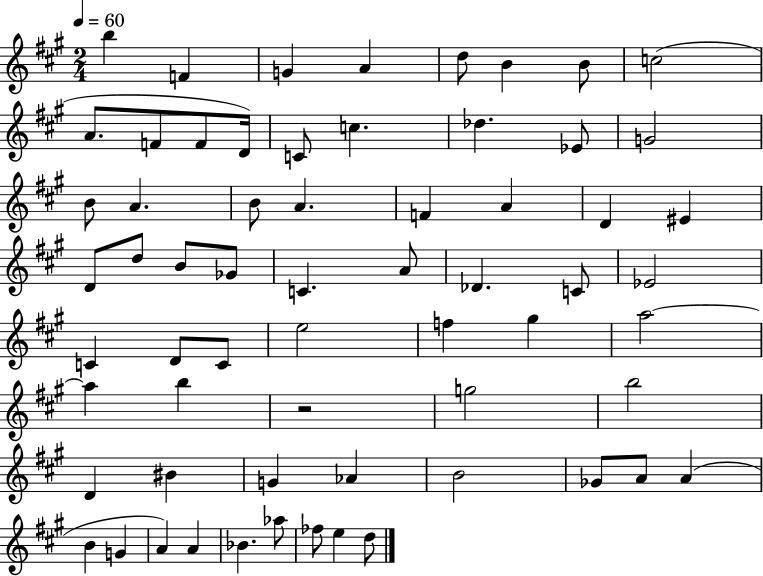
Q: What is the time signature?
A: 2/4